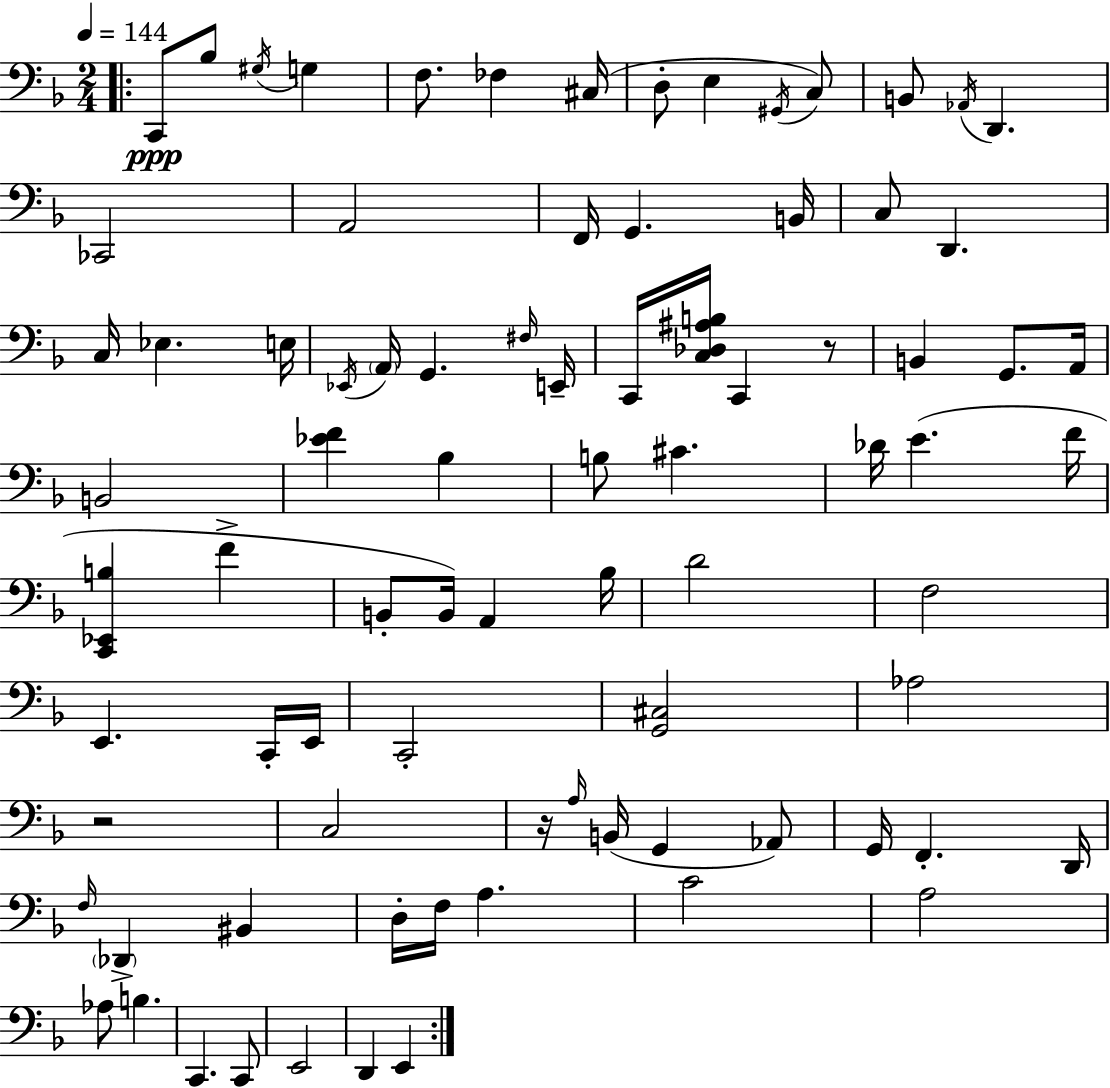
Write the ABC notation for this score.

X:1
T:
M:2/4
L:1/8
Q:1/4=144
K:Dm clef=bass
|: !ppp!C,, B, {/^G,/2} =G,2 | F,3/2 _F,2 (^C,/2 | .D, E,2 {/^G,,/2} C,) | =B,, {/_A,,/2} D,,3 |
_C,,4 | A,,4 | F,,/2 G,,3 =B,,/2 | C, D,,3 |
C,/2 _E,3 =E,/2 | {/_E,,/2} A,,/2 G,,3 {^F,/2} !tenuto!=E,,/2 | C,,/2 [C,_D,^A,=B,]/2 C,,2 z | =B,,2 G,,3/2 A,,/2 |
=B,,4 | [_EF]2 B,2 | =B, ^C3 | _D/2 (E3 F/2 |
[C,,_E,,=B,]2 !accent!F2 | .=B,, =B,,/2) A,,2 _B,/2 | D4 | F,4 |
E,,3 .C,,/2 E,,/2 | .C,,4 | [G,,^C,]4 | _A,4 |
z4 | C,4 | z/2 {A,/2} (=B,,/2 G,,2 _A,,) | G,,/2 .F,,3 D,,/2 |
{F,/2} !accent!_D,,2 ^B,,2 | .D,/2 F,/2 A,3 | C4 | A,4 |
_A, =B,3 | C,,3 C,, | E,,4 | D,,2 E,,2 :|